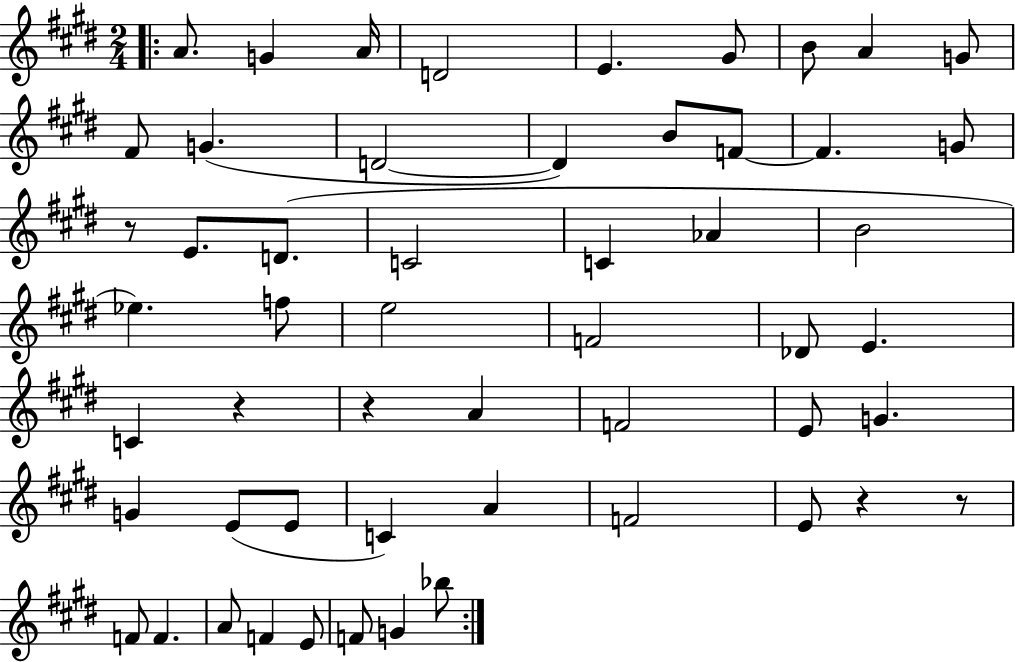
{
  \clef treble
  \numericTimeSignature
  \time 2/4
  \key e \major
  \repeat volta 2 { \bar ".|:" a'8. g'4 a'16 | d'2 | e'4. gis'8 | b'8 a'4 g'8 | \break fis'8 g'4.( | d'2~ | d'4) b'8 f'8~ | f'4. g'8 | \break r8 e'8. d'8.( | c'2 | c'4 aes'4 | b'2 | \break ees''4.) f''8 | e''2 | f'2 | des'8 e'4. | \break c'4 r4 | r4 a'4 | f'2 | e'8 g'4. | \break g'4 e'8( e'8 | c'4) a'4 | f'2 | e'8 r4 r8 | \break f'8 f'4. | a'8 f'4 e'8 | f'8 g'4 bes''8 | }
}